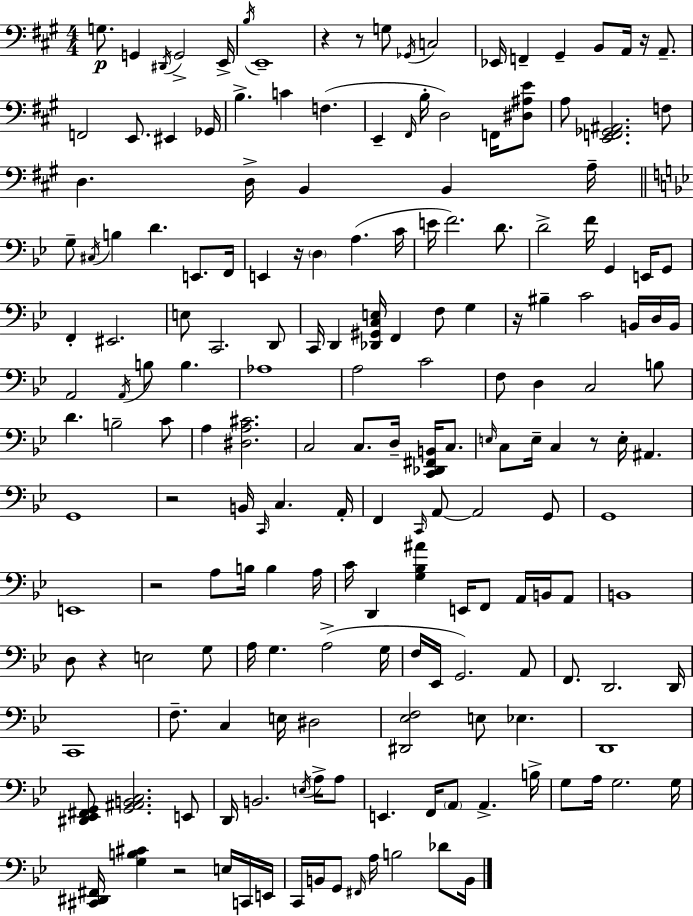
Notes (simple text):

G3/e. G2/q {D#2/s} G2/h E2/s {B3/s} E2/w R/q R/e G3/e {Gb2/s} C3/h Eb2/s F2/q G#2/q B2/e A2/s R/s A2/e. F2/h E2/e. E#2/q Gb2/s B3/q. C4/q F3/q. E2/q {F#2/s} B3/s D3/h F2/s [D#3,A#3,E4]/e A3/e [E2,F2,Gb2,A#2]/h. F3/e D3/q. D3/s B2/q B2/q A3/s G3/e {C#3/s} B3/q D4/q. E2/e. F2/s E2/q R/s D3/q A3/q. C4/s E4/s F4/h. D4/e. D4/h F4/s G2/q E2/s G2/e F2/q E#2/h. E3/e C2/h. D2/e C2/s D2/q [Db2,G#2,C3,E3]/s F2/q F3/e G3/q R/s B#3/q C4/h B2/s D3/s B2/s A2/h {A2/s} B3/e B3/q. Ab3/w A3/h C4/h F3/e D3/q C3/h B3/e D4/q. B3/h C4/e A3/q [D#3,A3,C#4]/h. C3/h C3/e. D3/s [C2,Db2,F#2,B2]/s C3/e. {E3/s} C3/e E3/s C3/q R/e E3/s A#2/q. G2/w R/h B2/s {C2/s} C3/q. A2/s F2/q {C2/s} A2/e A2/h G2/e G2/w E2/w R/h A3/e B3/s B3/q A3/s C4/s D2/q [G3,Bb3,A#4]/q E2/s F2/e A2/s B2/s A2/e B2/w D3/e R/q E3/h G3/e A3/s G3/q. A3/h G3/s F3/s Eb2/s G2/h. A2/e F2/e. D2/h. D2/s C2/w F3/e. C3/q E3/s D#3/h [D#2,Eb3,F3]/h E3/e Eb3/q. D2/w [D#2,Eb2,F#2,G2]/e [G2,A#2,B2,C3]/h. E2/e D2/s B2/h. {E3/s} A3/s A3/e E2/q. F2/s A2/e A2/q. B3/s G3/e A3/s G3/h. G3/s [C#2,D#2,F#2]/s [G3,B3,C#4]/q R/h E3/s C2/s E2/s C2/s B2/s G2/e {F#2/s} A3/s B3/h Db4/e B2/s